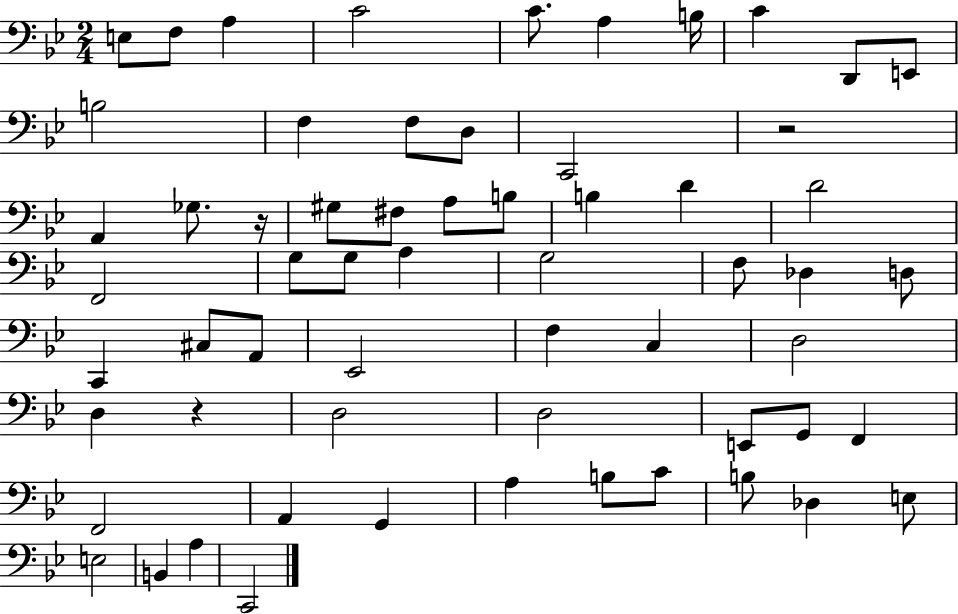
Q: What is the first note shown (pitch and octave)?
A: E3